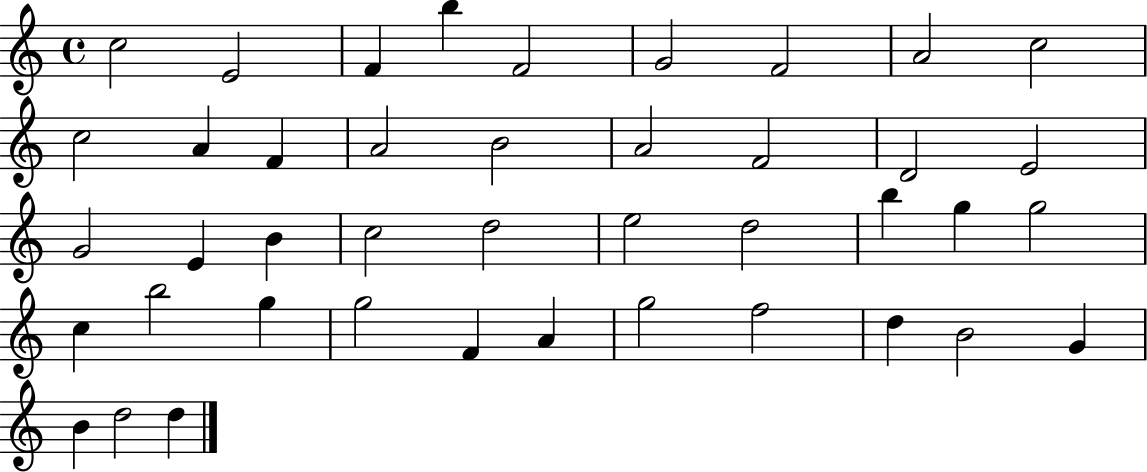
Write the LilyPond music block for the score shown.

{
  \clef treble
  \time 4/4
  \defaultTimeSignature
  \key c \major
  c''2 e'2 | f'4 b''4 f'2 | g'2 f'2 | a'2 c''2 | \break c''2 a'4 f'4 | a'2 b'2 | a'2 f'2 | d'2 e'2 | \break g'2 e'4 b'4 | c''2 d''2 | e''2 d''2 | b''4 g''4 g''2 | \break c''4 b''2 g''4 | g''2 f'4 a'4 | g''2 f''2 | d''4 b'2 g'4 | \break b'4 d''2 d''4 | \bar "|."
}